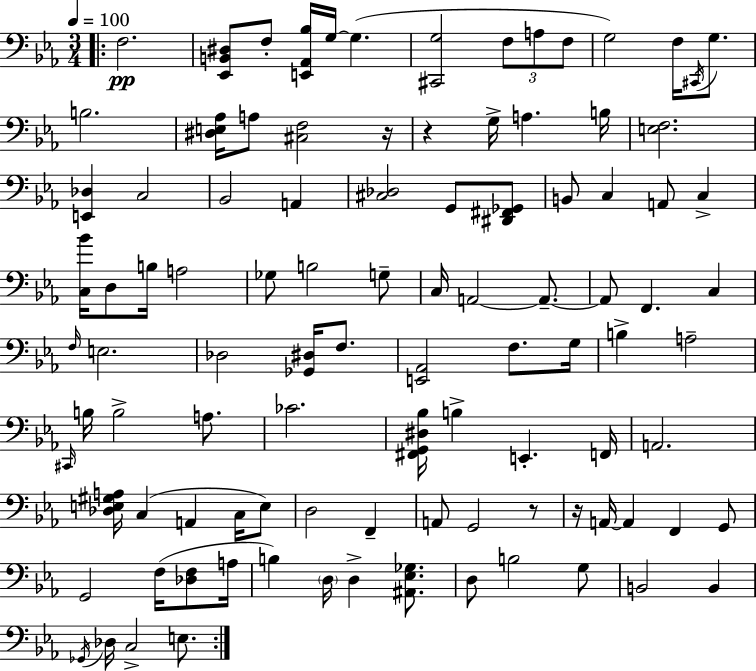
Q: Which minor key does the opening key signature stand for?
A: C minor